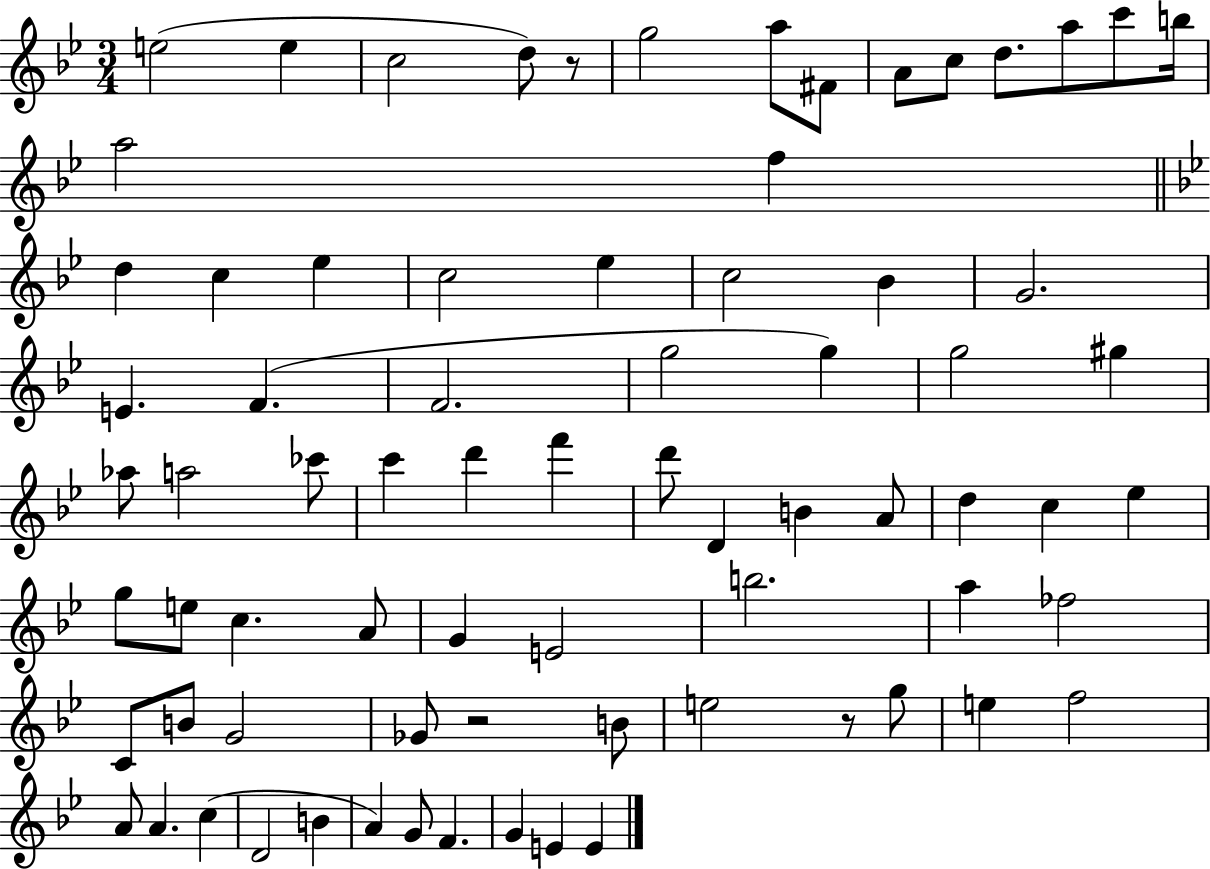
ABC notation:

X:1
T:
M:3/4
L:1/8
K:Bb
(=e4 =e2 | c4 d) z | g4 a ^F | A c d3/2 a c' =b/2 |
a4 f2 ||
K:Bb
d2 c2 e2 | c4 e2 | c4 B2 | G6 |
=E3 (F3 | F6 | g4 g2) | g4 ^g2 |
_a =a4 _c' | c'2 d'2 f'2 | d' D2 =B2 A | d2 c2 e2 |
g =e c3 A | G2 =E4 | =b6 | a2 _f4 |
C =B G4 | _G z4 =B | =e4 z g | =e2 f4 |
A A3 (c2 | D4 =B2 | A2) G F3 | G2 =E2 =E2 |]